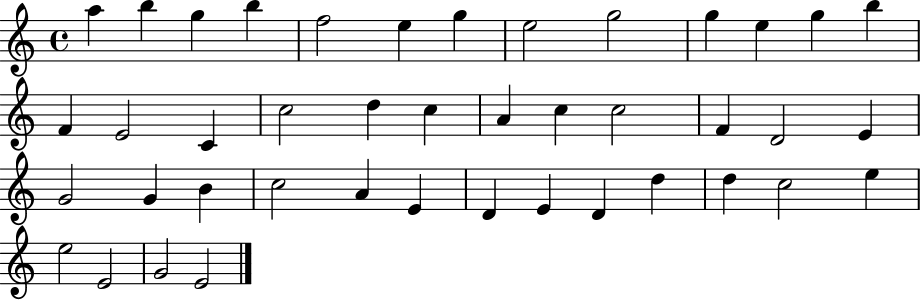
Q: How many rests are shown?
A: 0